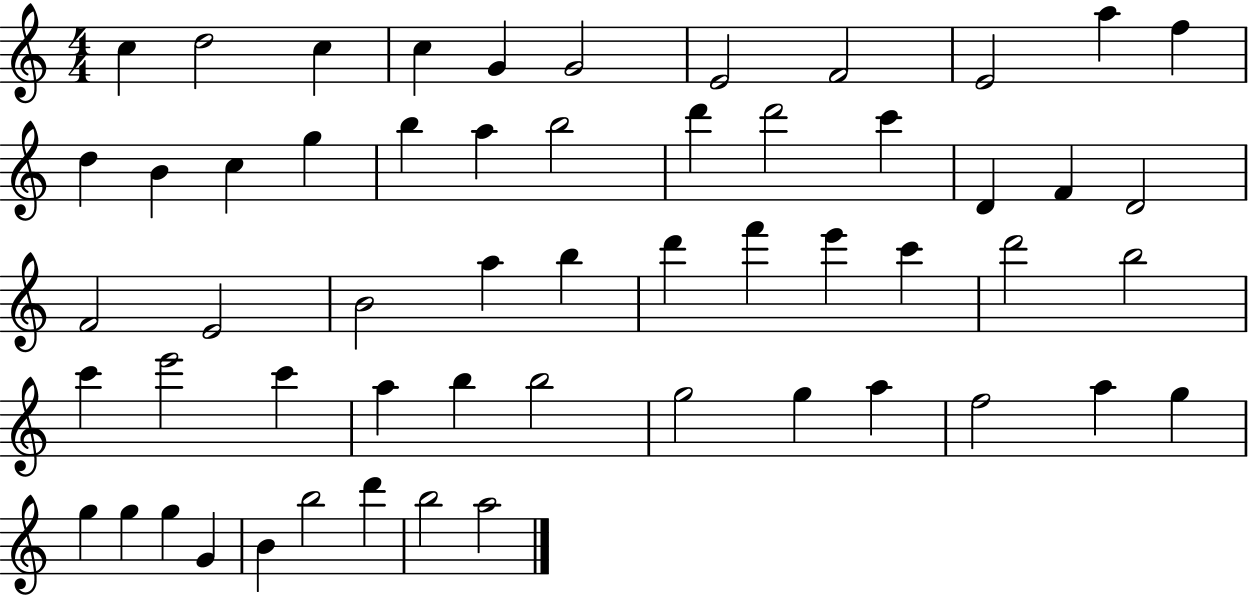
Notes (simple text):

C5/q D5/h C5/q C5/q G4/q G4/h E4/h F4/h E4/h A5/q F5/q D5/q B4/q C5/q G5/q B5/q A5/q B5/h D6/q D6/h C6/q D4/q F4/q D4/h F4/h E4/h B4/h A5/q B5/q D6/q F6/q E6/q C6/q D6/h B5/h C6/q E6/h C6/q A5/q B5/q B5/h G5/h G5/q A5/q F5/h A5/q G5/q G5/q G5/q G5/q G4/q B4/q B5/h D6/q B5/h A5/h